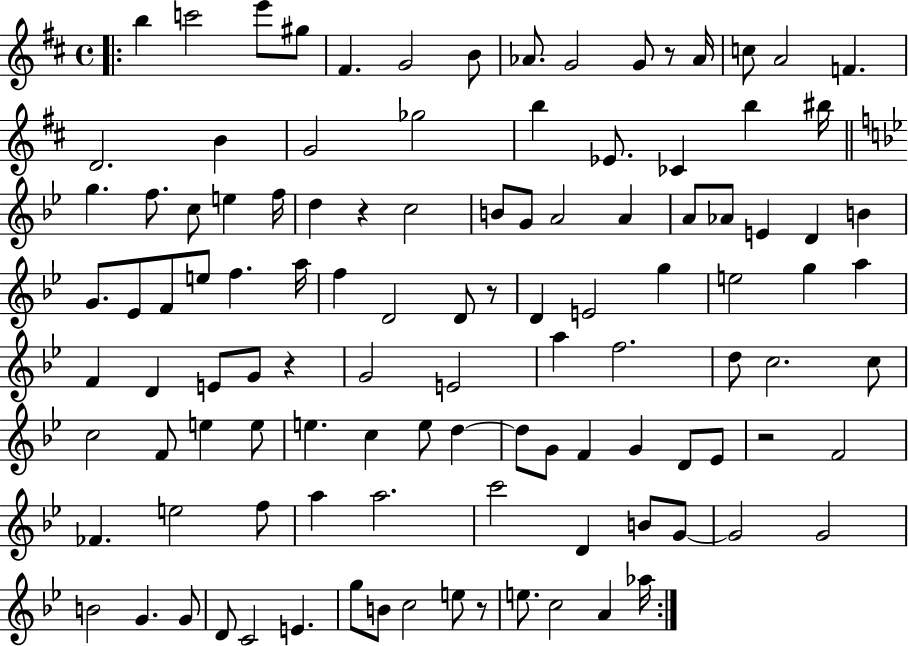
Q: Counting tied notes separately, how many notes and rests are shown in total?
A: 111